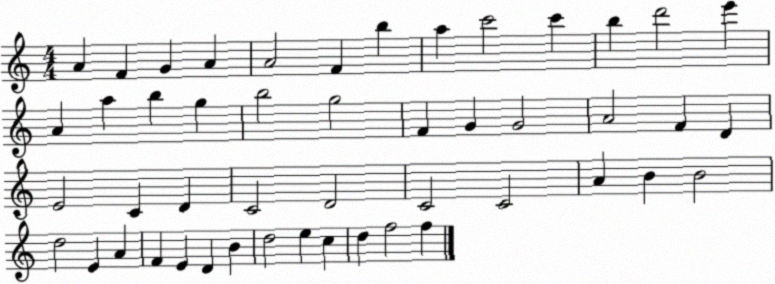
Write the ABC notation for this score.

X:1
T:
M:4/4
L:1/8
K:C
A2 F2 G2 A2 | A4 F2 b2 | a2 c'4 c'2 | b2 d'4 e'2 |
A2 a2 b2 g2 | b4 g4 | F2 G2 G4 | A4 F2 D2 |
E4 C2 D2 | C4 D4 | C4 C4 | A2 B2 B4 |
d4 E2 A2 | F2 E2 D2 B2 | d4 e2 c2 | d2 f4 f2 |]